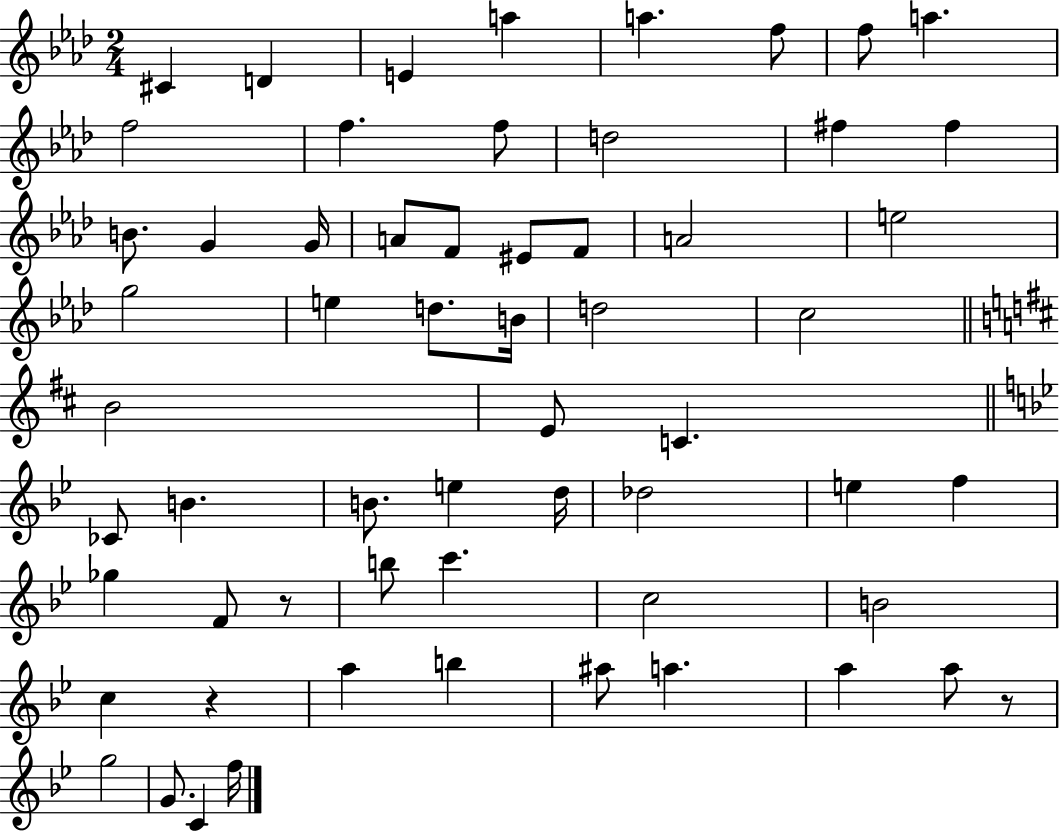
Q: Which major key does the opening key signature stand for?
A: Ab major